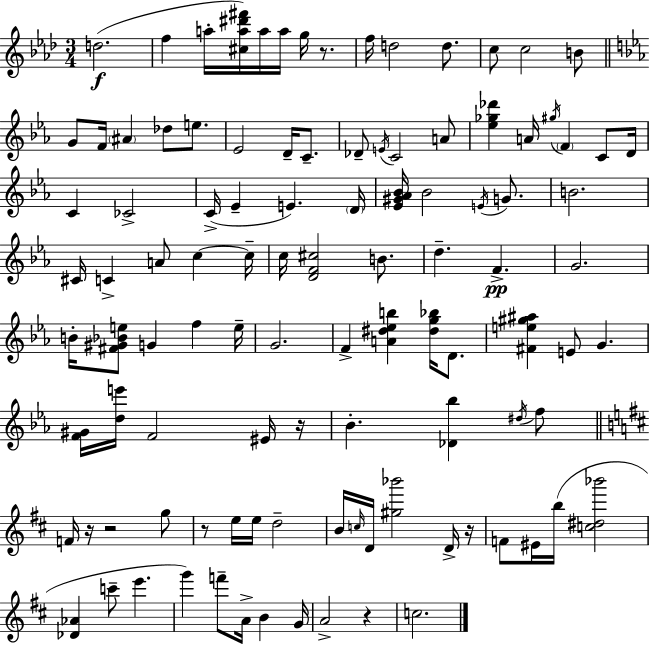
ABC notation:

X:1
T:
M:3/4
L:1/8
K:Fm
(!f!=d6 | f2 .=a/2 [^c=a^d'^f']/2) =a/2 =a/2 g/2 z3/2 | f/2 =d4 =d3/2 | c c4 =B ||
K:Eb
G F/2 ^A2 _d =e3/2 | E4 !tenuto!D/2 !tenuto!C3/2 | !tenuto!_D {/=E/2} C4 =A | [e_g_d']2 =A/2 {/^g/2} F2 C =D/2 |
C2 !accent!_C4 | (!accent!C/2 !tenuto!E2 =E3) D/2 | [E^GAB]/2 B4 {/=E/2} =G3/2 | =B6 |
^C/2 !accent!=C2 =A =c2- !tenuto!=c/2 | c/2 [DF^c]4 =B3/2 | !tenuto!d3 !pp!!accent!F3 | G6 |
.=B/2 [^F^G_B=e] =G2 =f2 !tenuto!=e/2 | G6 | !accent!F2 [=A^de=b]2 [^dg_b]/2 =D3/2 | [^F=e^g^a]2 =E =G3 |
[F^G]/2 [d=e']/2 F4 ^E/2 z/2 | .B3 [_Db]2 {/^d/2} f ||
K:D
=F/2 z/2 z4 g | z e/2 e/2 !tenuto!d4 | B/2 {=c/2} D/2 [^g_b']4 !accent!D/2 z/2 | =F ^E/2 (b/2 [=c^d_b']4 |
[_D_A]2 !tenuto!=c' e'3 | g'2) !tenuto!=f' !accent!A/2 B2 G/2 | !accent!A4 z2 | =c6 |]